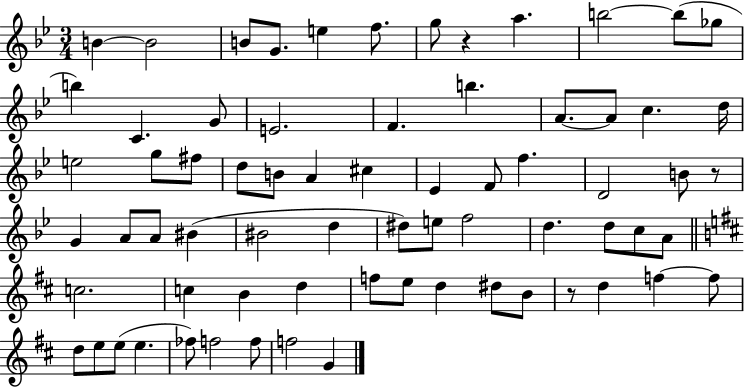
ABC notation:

X:1
T:
M:3/4
L:1/8
K:Bb
=B2- =B4 | =B G3/2 =e2 f3/2 | g z2 a3 | =b4- (=b _g |
=b2) C3 G | =E6 | F3 =b3 | A3/2- A c3 d/2 |
=e4 g ^f | d =B A2 ^c2 | E2 F f3 | D4 =B z |
G2 A A (^B2 | ^B4 d2 | ^d) =e f4 | d3 d c A ||
K:Bm
=c6 | =c2 B2 d2 | =f e d2 ^d B | z d2 =f2- =f |
d e (e e3 | _f) =f4 =f | =f4 G2 |]